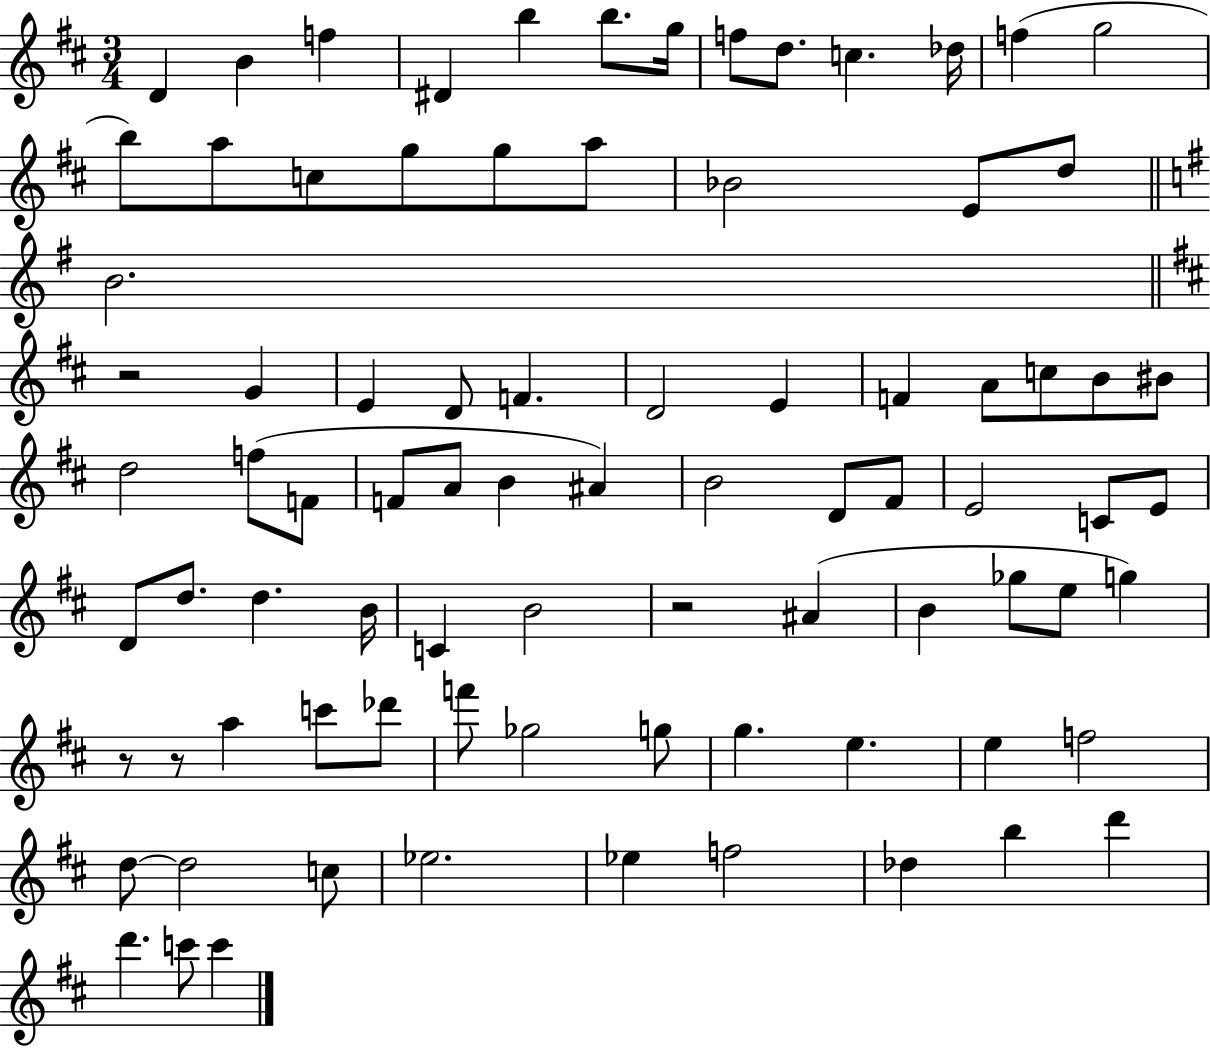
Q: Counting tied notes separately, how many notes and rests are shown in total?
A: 84